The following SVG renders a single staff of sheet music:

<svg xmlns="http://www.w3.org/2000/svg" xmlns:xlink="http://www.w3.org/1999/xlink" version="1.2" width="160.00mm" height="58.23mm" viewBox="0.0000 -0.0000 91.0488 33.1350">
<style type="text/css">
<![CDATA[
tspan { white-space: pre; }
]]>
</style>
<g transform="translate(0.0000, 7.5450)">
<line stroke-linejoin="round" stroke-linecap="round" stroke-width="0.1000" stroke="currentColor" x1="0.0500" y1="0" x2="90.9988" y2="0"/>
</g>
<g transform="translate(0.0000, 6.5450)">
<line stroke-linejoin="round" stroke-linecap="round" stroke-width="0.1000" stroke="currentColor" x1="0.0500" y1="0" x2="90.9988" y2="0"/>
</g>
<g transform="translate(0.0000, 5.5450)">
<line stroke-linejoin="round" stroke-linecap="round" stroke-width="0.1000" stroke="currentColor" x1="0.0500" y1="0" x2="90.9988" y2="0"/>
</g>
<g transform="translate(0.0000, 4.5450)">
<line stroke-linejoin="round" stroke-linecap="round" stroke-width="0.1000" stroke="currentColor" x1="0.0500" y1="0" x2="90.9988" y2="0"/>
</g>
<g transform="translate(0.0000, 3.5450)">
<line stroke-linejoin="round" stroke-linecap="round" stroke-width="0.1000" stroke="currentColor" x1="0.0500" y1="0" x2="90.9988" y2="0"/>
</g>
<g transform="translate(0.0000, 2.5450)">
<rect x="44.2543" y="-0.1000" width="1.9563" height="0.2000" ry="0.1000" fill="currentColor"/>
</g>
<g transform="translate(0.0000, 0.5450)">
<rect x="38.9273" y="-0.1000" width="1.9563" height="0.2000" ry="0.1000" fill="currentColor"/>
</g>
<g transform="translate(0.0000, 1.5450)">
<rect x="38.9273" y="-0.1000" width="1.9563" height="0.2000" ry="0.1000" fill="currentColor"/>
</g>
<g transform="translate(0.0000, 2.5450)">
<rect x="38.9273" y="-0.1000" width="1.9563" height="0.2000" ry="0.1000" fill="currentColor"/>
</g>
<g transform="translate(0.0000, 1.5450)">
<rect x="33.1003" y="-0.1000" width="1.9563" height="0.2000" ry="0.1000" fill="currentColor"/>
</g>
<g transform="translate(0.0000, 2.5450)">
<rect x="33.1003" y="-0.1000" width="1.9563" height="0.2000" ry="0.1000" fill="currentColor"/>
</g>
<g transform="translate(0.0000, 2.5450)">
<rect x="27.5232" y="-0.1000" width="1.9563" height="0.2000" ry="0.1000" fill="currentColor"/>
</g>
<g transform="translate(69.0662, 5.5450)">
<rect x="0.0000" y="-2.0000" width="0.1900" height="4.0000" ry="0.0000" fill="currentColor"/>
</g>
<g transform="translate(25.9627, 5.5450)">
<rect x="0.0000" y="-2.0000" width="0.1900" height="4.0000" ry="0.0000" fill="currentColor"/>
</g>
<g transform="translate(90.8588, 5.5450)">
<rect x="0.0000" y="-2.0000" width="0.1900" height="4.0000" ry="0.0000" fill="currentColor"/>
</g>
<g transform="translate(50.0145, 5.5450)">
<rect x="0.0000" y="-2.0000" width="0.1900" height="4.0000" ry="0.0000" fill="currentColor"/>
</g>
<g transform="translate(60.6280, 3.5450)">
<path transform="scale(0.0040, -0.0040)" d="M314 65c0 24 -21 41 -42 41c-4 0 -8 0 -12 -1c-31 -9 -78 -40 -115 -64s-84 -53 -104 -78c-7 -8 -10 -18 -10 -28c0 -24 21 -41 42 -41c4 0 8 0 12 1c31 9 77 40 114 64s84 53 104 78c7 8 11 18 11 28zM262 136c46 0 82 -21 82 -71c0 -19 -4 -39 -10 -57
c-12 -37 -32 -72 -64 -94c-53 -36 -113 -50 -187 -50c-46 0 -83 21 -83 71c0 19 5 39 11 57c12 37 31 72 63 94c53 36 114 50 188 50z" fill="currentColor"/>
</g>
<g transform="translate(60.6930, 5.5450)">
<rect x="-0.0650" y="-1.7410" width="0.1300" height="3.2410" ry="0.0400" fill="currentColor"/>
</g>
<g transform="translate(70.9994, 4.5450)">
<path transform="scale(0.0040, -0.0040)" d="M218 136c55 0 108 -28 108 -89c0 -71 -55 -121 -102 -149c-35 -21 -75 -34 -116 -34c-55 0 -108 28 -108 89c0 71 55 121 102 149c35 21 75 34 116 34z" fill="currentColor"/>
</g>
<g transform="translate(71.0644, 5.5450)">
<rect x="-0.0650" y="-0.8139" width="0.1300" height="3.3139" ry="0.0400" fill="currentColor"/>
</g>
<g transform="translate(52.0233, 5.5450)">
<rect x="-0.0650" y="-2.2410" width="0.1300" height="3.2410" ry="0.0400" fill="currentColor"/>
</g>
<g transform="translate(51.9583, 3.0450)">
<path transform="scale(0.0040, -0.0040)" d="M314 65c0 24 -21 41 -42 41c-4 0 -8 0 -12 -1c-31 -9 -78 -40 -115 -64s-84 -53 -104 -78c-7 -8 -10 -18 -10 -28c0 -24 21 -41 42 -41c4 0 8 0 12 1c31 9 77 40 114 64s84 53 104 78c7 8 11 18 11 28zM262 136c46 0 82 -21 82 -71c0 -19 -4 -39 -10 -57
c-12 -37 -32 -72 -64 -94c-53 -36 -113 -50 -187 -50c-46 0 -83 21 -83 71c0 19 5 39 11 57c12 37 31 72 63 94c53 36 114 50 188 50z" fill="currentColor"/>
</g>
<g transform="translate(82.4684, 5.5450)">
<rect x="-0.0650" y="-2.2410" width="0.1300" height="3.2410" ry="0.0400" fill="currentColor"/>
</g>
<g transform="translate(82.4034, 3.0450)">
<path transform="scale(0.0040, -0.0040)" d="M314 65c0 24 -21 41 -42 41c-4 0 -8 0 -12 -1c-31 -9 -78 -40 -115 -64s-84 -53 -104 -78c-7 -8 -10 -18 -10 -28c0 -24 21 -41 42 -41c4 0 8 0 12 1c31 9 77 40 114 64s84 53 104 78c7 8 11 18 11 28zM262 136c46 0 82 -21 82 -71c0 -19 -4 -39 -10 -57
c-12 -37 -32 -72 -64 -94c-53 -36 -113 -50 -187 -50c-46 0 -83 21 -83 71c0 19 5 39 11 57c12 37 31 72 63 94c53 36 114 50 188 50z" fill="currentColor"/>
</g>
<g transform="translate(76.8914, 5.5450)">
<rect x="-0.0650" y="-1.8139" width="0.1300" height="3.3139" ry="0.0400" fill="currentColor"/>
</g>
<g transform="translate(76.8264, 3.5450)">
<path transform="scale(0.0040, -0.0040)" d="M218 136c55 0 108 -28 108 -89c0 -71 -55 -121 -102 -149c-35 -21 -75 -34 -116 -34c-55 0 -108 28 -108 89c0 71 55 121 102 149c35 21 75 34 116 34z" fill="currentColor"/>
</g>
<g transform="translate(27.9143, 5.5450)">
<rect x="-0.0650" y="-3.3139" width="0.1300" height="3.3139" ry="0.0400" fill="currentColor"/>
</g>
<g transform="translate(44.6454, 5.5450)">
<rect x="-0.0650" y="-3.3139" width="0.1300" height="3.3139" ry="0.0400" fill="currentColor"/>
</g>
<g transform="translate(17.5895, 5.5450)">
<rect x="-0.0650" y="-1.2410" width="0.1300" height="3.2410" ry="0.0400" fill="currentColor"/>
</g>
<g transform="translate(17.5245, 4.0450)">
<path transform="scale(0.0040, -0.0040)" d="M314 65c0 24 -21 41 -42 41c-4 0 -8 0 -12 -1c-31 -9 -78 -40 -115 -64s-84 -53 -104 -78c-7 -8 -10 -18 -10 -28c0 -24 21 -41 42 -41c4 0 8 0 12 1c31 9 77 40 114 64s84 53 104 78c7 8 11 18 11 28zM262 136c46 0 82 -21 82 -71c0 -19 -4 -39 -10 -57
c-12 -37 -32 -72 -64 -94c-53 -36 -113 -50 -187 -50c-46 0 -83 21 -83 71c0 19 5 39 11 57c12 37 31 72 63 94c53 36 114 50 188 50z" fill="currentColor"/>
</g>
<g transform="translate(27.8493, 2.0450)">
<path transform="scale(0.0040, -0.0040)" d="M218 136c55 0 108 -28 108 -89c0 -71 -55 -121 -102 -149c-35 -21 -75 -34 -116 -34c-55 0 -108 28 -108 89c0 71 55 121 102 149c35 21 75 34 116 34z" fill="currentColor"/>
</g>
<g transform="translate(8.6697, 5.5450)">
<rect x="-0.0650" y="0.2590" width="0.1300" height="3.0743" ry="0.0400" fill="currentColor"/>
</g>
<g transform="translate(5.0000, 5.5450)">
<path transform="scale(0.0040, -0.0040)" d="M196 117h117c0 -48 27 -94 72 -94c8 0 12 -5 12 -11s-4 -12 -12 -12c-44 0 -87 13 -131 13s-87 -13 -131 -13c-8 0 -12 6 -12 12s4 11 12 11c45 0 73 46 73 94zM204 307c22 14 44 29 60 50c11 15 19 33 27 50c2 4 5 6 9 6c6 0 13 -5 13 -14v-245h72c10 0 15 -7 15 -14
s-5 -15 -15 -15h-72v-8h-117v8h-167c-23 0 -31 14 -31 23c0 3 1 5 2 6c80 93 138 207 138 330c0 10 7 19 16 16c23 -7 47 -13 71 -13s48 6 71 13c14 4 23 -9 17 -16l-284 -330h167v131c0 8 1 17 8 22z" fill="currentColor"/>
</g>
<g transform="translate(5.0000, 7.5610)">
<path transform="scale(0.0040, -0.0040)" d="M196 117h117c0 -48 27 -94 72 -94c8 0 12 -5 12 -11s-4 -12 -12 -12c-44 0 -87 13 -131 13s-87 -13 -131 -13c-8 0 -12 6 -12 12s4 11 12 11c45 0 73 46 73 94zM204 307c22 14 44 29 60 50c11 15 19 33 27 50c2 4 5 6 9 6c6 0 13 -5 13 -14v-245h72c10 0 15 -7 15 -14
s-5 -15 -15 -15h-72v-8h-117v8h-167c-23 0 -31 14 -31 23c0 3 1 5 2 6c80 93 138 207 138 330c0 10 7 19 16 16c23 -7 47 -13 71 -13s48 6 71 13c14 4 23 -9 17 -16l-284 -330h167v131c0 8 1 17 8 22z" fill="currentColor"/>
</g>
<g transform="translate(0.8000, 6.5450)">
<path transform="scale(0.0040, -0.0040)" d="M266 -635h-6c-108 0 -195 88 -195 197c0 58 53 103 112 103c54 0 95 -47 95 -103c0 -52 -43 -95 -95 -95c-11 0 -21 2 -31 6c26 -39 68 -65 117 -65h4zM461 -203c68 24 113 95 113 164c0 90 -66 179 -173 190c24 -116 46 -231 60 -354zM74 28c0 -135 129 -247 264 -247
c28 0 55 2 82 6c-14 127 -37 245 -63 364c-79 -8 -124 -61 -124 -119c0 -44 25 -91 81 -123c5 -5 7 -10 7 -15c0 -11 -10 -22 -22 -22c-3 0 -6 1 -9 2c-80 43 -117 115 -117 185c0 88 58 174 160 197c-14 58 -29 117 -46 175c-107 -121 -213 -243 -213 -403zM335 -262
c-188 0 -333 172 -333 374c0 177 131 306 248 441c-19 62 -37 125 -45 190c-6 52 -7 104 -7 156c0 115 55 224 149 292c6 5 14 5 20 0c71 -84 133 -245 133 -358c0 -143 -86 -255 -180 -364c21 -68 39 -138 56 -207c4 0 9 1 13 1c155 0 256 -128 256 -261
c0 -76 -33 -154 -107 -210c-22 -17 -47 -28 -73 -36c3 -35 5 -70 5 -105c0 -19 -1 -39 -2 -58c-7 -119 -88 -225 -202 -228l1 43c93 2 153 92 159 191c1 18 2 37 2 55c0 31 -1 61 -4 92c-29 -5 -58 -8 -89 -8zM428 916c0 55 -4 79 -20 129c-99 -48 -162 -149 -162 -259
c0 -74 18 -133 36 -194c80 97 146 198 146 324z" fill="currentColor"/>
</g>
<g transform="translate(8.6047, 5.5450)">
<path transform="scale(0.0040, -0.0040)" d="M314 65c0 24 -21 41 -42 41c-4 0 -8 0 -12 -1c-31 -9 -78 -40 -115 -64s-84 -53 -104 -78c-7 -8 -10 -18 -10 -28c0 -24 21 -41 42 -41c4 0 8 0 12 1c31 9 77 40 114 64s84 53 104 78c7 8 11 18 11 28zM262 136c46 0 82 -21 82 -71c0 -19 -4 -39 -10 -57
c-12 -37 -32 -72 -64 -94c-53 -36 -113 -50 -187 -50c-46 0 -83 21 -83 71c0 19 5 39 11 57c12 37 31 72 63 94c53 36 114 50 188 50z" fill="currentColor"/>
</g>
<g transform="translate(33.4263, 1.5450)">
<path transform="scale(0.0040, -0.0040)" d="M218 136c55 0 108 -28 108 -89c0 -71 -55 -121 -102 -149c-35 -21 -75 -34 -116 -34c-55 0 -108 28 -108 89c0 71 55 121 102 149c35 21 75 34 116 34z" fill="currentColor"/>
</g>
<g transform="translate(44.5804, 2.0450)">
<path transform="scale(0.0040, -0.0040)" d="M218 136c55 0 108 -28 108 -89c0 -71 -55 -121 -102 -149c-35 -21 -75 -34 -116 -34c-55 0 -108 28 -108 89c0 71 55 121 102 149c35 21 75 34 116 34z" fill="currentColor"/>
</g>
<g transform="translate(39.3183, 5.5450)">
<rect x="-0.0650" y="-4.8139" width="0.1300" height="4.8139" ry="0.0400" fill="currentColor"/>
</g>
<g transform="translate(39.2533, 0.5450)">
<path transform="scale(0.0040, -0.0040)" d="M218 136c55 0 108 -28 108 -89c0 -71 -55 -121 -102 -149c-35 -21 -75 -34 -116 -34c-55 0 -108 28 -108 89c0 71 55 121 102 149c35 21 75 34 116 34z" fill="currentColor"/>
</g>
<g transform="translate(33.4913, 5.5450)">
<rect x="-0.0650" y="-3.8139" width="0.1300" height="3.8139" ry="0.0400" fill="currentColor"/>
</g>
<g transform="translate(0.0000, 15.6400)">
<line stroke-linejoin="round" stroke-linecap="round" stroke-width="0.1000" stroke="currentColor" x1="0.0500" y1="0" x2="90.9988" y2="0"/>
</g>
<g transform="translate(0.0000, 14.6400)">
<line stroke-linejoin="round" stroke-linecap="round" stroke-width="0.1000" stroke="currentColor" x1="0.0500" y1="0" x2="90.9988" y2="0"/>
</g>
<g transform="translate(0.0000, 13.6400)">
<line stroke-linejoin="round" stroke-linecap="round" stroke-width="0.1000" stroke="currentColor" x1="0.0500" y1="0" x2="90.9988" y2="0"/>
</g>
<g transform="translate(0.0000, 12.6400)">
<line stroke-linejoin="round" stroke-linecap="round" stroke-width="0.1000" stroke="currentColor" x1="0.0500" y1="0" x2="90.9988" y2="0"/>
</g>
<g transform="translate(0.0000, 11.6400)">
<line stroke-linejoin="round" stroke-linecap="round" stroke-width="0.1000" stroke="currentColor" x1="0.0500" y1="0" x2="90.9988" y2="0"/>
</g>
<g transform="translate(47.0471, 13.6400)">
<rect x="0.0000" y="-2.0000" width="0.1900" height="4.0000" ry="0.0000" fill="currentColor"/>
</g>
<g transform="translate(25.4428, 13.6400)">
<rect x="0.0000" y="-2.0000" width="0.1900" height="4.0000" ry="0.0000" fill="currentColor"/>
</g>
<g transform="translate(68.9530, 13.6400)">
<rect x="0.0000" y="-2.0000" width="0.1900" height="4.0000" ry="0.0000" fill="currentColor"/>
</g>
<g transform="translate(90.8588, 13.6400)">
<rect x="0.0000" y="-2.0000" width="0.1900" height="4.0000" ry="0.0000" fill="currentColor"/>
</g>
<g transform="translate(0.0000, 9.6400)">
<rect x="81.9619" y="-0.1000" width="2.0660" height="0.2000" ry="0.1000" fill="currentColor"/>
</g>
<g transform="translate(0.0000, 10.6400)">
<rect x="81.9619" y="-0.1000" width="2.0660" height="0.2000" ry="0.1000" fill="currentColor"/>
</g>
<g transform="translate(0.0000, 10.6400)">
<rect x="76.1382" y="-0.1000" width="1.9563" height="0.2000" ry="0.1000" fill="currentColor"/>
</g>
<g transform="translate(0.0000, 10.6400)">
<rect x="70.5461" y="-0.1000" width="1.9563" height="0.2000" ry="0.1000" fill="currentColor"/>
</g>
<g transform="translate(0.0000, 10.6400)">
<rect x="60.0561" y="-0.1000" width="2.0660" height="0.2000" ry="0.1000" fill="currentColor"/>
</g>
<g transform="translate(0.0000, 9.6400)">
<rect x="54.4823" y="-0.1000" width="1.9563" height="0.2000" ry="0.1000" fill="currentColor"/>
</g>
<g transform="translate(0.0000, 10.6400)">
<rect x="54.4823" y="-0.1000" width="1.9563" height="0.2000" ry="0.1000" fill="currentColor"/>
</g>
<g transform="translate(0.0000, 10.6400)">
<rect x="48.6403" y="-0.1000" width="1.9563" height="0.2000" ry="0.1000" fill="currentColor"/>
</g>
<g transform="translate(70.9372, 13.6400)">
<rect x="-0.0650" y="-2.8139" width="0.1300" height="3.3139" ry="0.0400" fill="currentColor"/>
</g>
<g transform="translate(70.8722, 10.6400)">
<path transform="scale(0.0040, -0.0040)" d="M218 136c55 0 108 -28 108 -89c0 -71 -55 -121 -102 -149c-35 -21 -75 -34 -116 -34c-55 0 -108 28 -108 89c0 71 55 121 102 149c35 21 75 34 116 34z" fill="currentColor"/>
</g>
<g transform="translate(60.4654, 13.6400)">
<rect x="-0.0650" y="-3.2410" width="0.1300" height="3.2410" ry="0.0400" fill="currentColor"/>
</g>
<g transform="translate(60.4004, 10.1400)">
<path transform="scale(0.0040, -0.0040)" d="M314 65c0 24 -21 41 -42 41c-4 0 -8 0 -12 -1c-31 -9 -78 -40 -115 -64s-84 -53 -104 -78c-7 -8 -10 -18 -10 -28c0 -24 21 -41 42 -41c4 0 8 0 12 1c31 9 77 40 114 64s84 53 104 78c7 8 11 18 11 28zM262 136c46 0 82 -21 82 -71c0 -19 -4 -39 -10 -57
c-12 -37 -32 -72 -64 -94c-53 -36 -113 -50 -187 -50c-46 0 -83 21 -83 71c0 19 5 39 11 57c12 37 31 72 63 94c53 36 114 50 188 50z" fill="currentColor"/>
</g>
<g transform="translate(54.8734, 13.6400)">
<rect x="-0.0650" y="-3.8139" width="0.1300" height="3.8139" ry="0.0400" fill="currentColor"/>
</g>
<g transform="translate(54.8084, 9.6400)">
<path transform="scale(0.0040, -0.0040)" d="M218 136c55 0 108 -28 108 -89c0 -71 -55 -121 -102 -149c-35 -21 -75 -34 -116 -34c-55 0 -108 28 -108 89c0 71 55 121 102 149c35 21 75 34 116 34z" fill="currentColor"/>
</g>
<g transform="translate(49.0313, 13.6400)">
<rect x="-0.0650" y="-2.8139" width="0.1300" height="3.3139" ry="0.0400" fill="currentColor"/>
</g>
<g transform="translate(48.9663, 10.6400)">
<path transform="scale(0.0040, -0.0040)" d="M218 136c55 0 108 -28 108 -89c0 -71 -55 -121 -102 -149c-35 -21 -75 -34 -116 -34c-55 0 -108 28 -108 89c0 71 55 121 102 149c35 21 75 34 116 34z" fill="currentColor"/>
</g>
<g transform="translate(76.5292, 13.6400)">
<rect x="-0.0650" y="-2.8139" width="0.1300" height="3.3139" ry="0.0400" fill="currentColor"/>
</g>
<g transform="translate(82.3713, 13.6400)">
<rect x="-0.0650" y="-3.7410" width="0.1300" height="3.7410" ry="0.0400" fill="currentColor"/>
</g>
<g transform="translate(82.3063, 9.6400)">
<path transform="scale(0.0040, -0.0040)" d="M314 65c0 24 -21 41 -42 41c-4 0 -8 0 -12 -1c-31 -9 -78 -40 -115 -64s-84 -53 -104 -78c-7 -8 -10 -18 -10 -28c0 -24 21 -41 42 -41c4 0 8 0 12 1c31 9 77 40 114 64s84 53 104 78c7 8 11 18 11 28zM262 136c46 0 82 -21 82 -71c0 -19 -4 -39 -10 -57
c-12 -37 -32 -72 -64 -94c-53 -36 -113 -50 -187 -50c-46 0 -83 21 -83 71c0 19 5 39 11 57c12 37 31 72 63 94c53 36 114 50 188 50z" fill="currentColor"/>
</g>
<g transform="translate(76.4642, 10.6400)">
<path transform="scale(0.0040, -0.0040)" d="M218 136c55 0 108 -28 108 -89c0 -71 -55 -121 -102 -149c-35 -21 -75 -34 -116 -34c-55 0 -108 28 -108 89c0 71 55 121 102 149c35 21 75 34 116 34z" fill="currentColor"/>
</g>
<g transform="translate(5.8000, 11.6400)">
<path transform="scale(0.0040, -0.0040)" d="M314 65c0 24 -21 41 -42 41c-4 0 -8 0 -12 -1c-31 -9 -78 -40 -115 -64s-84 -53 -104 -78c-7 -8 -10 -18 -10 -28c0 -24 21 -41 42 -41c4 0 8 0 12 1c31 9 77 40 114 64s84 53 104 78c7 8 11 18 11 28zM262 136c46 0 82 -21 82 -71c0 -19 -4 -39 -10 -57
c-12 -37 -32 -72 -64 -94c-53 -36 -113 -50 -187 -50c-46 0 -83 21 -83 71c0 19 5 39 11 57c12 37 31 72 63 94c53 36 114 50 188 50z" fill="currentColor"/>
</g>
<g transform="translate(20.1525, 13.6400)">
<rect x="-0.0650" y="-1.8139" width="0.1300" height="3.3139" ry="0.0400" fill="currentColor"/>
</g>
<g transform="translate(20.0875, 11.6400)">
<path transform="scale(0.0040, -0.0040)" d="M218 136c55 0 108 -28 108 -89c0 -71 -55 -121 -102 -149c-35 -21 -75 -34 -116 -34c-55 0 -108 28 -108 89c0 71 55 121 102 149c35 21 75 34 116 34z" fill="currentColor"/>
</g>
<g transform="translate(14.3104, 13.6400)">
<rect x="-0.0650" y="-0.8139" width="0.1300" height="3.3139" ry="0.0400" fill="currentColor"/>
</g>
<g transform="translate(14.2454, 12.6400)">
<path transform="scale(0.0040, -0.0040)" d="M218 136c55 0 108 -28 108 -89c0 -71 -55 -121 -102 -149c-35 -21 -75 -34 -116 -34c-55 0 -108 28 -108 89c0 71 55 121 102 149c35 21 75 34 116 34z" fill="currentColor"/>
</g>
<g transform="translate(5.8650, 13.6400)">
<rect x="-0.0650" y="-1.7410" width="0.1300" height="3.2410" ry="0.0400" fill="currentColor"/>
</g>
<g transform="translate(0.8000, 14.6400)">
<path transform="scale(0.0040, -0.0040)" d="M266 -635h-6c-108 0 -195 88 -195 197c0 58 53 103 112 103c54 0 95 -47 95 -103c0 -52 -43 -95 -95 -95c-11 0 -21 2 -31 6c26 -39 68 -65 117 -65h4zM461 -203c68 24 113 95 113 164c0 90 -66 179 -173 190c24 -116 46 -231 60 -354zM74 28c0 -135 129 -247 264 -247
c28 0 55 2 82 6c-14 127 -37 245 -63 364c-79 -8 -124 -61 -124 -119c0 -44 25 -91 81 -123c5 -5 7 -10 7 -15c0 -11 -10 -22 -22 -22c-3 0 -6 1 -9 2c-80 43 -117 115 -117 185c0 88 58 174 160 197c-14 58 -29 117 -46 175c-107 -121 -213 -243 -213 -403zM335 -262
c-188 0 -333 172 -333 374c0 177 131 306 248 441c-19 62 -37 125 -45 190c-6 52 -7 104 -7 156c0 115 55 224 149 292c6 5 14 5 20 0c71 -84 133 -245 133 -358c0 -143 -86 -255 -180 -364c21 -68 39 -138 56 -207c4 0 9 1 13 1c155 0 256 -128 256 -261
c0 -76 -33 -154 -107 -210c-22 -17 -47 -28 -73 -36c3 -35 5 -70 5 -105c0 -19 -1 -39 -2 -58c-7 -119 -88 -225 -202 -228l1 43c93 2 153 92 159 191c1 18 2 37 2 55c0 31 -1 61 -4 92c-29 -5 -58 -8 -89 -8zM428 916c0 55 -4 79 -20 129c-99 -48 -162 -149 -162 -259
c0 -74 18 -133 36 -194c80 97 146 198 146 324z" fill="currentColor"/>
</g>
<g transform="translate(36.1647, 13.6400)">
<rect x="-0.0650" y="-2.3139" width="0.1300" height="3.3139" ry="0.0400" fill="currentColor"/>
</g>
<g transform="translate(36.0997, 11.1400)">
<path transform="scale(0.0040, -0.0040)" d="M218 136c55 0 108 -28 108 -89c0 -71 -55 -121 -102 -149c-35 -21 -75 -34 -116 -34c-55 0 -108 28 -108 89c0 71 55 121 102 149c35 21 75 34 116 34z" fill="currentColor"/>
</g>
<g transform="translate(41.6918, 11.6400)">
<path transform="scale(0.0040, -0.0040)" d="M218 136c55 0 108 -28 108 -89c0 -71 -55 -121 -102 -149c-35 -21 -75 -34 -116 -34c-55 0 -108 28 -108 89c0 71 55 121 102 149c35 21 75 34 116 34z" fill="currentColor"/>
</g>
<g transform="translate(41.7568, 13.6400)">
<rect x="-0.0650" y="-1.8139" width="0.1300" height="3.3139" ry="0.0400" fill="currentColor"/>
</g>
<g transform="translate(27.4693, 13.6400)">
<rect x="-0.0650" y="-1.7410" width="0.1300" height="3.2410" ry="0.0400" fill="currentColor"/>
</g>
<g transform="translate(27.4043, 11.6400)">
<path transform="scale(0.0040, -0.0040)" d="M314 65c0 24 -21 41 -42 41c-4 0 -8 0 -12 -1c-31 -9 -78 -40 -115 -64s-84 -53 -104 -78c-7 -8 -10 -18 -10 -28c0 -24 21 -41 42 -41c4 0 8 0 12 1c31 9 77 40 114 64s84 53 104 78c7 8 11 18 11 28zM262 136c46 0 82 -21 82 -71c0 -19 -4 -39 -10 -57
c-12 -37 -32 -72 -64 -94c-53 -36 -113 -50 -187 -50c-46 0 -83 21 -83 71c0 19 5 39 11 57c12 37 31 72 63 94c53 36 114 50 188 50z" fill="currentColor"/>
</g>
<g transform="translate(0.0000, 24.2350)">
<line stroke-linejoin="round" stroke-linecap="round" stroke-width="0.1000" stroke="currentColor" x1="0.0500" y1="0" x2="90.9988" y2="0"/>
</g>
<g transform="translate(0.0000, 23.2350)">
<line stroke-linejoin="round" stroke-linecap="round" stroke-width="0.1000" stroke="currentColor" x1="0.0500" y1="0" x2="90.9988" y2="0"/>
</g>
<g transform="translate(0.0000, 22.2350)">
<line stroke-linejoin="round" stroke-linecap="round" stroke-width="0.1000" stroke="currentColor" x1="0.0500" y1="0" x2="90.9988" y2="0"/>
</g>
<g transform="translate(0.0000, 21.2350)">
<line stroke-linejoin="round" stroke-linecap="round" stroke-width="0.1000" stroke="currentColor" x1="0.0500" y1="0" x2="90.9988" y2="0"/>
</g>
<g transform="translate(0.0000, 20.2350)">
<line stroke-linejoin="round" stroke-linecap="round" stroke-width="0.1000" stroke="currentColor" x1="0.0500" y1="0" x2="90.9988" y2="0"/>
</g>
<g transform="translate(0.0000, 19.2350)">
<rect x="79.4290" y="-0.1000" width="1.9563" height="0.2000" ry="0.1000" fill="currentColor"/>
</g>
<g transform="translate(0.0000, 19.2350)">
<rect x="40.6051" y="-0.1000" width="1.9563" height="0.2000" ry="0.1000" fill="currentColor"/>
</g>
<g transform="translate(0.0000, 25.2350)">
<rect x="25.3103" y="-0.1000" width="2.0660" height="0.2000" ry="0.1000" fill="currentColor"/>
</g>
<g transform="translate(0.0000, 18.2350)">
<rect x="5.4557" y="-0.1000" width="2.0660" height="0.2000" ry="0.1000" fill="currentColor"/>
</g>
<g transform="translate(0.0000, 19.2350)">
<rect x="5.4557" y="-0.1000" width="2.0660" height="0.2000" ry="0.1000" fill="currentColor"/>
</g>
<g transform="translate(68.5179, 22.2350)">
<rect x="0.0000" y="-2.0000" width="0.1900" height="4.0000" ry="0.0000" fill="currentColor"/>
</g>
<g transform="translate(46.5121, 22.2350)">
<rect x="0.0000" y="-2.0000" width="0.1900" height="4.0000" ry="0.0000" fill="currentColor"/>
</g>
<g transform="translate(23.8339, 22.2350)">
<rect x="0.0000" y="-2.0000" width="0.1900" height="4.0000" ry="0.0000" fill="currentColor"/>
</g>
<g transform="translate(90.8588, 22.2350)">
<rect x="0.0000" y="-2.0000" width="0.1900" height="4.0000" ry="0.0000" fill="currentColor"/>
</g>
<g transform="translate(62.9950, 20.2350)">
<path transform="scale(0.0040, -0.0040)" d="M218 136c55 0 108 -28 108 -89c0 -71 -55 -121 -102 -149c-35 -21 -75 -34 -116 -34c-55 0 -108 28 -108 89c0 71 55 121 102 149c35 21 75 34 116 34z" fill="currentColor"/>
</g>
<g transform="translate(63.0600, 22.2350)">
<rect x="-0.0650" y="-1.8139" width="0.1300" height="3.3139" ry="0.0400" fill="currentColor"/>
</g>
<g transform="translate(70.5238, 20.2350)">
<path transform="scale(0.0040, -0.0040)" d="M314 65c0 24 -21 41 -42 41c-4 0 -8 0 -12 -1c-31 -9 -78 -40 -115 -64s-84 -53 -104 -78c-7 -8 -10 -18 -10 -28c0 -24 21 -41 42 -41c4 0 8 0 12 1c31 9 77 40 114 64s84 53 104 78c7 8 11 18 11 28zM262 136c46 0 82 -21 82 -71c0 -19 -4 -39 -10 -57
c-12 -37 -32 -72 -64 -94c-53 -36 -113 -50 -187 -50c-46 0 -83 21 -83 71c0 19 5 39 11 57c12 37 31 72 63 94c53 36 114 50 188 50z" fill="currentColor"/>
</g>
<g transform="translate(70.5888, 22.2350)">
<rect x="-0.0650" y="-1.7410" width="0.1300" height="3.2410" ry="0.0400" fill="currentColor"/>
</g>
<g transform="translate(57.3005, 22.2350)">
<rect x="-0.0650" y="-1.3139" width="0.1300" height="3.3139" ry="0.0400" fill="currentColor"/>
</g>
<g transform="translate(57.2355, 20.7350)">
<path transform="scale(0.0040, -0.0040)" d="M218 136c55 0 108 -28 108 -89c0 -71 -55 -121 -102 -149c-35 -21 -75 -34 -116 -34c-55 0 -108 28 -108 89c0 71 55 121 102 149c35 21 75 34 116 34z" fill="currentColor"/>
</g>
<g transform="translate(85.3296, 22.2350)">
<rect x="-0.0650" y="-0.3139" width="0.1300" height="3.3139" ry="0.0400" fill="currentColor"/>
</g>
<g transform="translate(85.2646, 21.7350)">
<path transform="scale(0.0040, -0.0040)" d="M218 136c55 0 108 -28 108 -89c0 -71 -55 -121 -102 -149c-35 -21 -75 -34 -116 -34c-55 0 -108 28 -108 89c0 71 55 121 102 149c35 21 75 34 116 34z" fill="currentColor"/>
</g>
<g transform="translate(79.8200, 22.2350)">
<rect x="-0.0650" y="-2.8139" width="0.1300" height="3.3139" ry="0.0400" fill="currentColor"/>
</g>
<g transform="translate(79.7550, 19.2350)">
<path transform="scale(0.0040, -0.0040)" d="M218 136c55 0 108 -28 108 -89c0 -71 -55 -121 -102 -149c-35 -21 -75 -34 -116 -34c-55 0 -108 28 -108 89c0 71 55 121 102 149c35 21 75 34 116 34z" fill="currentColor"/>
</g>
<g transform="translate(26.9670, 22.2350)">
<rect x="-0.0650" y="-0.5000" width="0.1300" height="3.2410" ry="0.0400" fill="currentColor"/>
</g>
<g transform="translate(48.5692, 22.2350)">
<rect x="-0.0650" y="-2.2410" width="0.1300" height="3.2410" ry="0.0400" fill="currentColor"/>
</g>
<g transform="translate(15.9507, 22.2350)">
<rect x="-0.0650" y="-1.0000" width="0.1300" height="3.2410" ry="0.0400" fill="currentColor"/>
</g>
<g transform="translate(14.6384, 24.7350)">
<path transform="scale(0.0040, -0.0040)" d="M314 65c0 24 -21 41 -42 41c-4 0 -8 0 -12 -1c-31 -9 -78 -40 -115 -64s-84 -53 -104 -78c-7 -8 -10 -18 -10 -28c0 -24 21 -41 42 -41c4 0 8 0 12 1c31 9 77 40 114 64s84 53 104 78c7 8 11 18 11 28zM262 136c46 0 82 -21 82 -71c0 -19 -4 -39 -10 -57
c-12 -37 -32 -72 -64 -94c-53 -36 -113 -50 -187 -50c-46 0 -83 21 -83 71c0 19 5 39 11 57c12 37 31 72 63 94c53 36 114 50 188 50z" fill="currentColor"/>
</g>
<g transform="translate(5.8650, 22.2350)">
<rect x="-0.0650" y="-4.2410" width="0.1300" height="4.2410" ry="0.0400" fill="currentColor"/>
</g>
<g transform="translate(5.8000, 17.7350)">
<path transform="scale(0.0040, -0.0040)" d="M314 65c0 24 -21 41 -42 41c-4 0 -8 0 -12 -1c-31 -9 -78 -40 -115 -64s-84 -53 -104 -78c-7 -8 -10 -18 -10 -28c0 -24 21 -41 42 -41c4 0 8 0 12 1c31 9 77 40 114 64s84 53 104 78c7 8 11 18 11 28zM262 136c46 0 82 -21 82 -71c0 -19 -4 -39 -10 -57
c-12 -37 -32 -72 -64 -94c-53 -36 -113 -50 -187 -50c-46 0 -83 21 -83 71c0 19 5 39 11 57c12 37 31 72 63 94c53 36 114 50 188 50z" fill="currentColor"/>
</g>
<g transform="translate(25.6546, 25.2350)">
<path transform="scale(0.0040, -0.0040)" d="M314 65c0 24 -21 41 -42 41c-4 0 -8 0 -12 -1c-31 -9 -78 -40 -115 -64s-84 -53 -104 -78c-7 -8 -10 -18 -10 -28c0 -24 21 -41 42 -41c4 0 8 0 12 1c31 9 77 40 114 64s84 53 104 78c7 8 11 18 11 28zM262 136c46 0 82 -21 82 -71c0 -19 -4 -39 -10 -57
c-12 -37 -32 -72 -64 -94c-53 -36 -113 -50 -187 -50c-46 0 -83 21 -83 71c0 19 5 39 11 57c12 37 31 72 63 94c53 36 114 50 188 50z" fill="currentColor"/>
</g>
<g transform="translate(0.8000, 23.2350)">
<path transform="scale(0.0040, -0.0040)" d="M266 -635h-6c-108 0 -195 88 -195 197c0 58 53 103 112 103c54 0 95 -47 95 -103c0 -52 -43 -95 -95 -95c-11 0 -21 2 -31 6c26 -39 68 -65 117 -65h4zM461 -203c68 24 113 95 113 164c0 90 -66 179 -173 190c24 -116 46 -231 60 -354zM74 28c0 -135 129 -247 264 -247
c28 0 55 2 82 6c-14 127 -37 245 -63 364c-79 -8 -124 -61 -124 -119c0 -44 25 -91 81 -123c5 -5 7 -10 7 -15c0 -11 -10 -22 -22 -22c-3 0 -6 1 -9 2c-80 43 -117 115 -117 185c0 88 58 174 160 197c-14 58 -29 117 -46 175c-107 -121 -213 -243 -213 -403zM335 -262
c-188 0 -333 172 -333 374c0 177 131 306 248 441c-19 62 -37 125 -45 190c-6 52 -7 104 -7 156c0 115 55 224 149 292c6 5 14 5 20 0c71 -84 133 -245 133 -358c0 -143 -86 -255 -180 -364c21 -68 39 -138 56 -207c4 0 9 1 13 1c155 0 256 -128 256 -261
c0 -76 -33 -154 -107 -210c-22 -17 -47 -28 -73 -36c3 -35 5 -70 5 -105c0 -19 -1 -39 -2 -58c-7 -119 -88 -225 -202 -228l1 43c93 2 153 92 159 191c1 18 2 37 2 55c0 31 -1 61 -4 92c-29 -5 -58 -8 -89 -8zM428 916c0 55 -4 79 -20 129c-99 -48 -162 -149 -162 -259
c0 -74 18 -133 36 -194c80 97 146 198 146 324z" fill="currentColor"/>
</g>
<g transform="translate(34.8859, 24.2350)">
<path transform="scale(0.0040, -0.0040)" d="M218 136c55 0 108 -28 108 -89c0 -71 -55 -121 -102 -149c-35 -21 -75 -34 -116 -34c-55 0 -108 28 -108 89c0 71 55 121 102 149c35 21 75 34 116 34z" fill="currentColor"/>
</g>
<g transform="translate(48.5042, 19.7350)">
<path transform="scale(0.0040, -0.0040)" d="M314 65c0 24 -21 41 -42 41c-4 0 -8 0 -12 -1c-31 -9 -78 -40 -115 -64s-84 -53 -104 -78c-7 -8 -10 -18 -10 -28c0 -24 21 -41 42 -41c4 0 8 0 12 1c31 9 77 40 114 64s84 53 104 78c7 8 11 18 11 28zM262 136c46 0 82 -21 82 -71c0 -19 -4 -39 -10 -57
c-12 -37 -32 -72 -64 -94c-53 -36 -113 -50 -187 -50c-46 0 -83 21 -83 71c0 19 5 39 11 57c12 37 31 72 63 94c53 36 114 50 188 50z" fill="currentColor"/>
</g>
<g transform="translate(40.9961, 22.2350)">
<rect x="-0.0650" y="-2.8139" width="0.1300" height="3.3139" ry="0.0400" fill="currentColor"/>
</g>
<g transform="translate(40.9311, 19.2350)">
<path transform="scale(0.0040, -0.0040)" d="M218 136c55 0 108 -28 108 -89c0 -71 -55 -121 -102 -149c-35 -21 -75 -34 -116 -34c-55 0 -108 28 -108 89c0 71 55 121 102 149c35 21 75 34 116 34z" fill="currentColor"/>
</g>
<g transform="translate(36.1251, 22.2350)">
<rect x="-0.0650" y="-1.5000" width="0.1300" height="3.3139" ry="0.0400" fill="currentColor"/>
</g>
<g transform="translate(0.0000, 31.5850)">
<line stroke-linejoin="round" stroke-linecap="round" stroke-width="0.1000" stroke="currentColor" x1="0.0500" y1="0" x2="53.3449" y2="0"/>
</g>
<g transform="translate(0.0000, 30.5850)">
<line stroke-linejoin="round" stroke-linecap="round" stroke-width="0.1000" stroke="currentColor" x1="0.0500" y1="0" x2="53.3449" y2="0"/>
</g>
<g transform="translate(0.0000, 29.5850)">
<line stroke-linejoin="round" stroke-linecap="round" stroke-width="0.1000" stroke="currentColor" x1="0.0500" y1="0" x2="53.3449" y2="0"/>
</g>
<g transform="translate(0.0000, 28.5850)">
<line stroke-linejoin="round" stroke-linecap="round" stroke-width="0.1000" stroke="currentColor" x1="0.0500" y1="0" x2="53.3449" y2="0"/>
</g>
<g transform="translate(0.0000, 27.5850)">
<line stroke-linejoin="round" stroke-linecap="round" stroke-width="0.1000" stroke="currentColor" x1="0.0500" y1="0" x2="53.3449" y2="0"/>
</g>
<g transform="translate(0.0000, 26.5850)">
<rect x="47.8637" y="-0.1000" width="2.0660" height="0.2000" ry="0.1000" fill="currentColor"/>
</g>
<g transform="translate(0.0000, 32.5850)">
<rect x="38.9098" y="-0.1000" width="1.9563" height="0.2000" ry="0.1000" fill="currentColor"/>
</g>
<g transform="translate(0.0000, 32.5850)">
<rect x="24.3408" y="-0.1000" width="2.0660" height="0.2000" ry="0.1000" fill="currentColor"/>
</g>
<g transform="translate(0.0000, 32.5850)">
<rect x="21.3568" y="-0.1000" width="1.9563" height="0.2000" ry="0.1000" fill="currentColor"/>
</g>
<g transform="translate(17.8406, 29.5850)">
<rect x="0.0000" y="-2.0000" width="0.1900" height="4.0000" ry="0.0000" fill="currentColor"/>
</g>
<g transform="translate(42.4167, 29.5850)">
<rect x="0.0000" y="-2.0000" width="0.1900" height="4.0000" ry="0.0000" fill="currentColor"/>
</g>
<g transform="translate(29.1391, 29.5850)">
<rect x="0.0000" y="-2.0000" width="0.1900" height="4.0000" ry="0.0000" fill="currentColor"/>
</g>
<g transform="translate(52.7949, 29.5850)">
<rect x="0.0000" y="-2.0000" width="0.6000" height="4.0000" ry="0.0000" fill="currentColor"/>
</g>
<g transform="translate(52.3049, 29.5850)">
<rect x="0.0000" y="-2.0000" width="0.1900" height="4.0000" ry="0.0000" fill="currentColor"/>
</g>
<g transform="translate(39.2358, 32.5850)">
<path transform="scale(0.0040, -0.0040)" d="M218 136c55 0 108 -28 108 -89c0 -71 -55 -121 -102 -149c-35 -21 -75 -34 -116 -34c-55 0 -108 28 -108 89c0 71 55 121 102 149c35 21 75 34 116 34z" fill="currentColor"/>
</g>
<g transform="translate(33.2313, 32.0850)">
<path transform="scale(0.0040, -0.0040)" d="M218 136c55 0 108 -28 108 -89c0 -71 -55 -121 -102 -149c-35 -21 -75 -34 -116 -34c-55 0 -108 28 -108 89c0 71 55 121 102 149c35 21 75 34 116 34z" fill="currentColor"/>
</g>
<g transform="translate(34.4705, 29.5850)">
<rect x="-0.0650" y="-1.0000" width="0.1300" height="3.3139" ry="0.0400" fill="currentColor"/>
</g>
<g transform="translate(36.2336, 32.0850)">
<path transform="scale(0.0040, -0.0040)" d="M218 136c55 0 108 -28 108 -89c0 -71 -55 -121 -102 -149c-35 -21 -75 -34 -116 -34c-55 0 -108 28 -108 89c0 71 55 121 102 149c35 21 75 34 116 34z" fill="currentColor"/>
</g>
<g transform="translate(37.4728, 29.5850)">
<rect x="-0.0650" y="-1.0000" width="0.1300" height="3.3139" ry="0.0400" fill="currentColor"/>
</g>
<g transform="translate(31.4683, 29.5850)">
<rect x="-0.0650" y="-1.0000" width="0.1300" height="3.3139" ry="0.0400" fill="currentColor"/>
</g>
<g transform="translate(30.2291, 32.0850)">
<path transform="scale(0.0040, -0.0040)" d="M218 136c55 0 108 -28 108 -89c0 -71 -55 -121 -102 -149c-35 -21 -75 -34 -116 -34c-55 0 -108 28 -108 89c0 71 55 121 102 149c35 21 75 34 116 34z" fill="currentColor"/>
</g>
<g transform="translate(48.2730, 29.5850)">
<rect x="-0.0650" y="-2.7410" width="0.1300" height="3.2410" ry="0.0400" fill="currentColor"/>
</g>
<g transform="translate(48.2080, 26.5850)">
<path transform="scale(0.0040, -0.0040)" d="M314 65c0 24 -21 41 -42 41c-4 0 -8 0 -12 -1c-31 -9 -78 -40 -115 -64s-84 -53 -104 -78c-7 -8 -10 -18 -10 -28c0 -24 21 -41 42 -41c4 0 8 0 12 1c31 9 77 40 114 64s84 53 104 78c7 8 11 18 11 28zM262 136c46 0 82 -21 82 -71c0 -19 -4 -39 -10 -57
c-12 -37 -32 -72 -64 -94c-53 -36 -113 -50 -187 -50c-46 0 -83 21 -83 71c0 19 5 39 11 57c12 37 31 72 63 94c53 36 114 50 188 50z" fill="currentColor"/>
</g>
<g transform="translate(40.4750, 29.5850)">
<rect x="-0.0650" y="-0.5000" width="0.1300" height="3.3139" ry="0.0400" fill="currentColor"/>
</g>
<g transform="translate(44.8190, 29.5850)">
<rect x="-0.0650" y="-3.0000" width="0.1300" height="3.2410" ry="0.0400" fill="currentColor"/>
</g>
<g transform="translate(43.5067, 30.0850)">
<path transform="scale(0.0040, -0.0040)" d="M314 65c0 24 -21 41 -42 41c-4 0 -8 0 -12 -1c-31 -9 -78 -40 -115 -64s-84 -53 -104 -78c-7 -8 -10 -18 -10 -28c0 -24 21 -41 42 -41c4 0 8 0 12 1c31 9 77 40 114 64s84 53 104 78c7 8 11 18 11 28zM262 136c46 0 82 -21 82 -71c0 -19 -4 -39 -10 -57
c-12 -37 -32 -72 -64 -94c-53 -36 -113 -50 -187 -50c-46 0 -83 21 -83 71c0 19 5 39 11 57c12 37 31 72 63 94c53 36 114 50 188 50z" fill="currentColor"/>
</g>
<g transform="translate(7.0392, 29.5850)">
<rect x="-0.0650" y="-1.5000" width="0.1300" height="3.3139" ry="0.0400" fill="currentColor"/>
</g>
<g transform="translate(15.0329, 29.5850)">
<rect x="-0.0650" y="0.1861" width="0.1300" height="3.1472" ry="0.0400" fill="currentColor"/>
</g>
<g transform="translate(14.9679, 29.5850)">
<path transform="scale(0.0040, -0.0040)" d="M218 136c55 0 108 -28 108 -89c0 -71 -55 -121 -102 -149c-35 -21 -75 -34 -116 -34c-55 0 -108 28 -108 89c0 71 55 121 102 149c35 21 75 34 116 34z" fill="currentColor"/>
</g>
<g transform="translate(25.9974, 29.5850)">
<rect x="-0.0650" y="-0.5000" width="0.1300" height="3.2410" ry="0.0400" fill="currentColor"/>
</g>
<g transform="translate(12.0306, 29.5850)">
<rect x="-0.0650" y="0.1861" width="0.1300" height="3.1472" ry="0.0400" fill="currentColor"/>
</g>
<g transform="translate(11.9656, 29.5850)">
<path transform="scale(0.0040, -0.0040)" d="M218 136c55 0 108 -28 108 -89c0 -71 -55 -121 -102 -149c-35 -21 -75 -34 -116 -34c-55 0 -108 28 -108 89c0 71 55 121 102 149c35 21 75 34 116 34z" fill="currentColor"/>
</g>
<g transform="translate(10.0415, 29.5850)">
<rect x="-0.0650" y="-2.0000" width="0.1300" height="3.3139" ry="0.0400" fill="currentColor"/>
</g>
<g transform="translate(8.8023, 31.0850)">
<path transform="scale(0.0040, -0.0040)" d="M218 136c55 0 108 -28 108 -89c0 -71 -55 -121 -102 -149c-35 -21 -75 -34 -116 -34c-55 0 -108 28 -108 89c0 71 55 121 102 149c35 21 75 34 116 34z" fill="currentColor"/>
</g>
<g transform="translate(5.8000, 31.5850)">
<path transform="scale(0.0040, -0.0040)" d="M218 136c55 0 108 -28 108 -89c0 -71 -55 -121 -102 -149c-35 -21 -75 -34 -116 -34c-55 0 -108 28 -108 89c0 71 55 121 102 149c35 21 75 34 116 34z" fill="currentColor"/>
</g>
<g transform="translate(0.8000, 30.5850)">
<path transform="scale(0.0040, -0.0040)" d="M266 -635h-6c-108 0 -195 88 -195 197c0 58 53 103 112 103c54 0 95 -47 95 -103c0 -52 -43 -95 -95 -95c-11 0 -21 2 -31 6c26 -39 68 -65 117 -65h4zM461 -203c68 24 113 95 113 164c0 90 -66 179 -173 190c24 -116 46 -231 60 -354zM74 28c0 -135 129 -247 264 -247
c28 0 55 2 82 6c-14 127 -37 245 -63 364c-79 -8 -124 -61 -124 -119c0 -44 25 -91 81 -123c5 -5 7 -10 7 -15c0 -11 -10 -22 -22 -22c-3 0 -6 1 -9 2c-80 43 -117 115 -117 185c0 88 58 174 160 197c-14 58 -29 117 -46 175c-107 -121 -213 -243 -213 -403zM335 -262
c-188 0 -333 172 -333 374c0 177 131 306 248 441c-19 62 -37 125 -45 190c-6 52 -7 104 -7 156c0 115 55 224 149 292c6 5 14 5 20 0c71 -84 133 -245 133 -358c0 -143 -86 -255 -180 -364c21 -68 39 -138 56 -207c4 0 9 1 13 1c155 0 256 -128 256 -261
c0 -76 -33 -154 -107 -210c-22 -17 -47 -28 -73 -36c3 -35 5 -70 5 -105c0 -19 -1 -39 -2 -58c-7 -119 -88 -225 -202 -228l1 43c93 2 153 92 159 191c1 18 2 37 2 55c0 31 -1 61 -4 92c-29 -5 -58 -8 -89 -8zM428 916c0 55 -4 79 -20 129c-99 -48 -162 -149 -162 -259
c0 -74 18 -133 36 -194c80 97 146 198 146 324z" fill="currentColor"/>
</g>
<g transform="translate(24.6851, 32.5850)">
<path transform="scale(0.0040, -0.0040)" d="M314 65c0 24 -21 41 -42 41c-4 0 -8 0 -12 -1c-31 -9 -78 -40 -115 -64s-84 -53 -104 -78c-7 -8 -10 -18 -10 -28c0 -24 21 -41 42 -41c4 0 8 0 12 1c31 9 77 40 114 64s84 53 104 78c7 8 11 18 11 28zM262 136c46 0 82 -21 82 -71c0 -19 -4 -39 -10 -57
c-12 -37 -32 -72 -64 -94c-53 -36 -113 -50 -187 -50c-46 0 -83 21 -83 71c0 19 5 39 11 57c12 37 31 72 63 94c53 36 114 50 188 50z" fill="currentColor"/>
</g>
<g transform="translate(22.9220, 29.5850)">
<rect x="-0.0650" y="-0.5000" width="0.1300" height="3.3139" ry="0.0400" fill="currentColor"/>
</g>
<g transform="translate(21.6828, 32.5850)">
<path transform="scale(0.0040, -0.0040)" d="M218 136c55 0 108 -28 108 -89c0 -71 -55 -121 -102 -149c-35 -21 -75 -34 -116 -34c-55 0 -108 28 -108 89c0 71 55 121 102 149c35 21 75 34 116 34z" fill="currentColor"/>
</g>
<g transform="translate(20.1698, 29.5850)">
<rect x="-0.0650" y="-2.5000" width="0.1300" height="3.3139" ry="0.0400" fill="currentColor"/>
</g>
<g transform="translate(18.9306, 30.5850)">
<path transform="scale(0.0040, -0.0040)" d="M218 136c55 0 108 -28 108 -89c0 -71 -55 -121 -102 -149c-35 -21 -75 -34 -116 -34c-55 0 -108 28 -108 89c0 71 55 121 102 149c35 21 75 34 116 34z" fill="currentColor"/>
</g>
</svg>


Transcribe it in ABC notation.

X:1
T:
M:4/4
L:1/8
K:C
B4 e4 | b2 c'2 e'2 b2 | g4 f4 | d2 f2 g4 |
f4 d2 f2 | f4 g2 f2 | a2 c'2 b4 | a2 a2 c'4 |
d'4 D4 | C4 E2 a2 | g4 e2 f2 | f4 a2 c2 |
E2 F2 B2 B2 | G2 C2 C4 | D2 D2 D2 C2 | A4 a4 |]